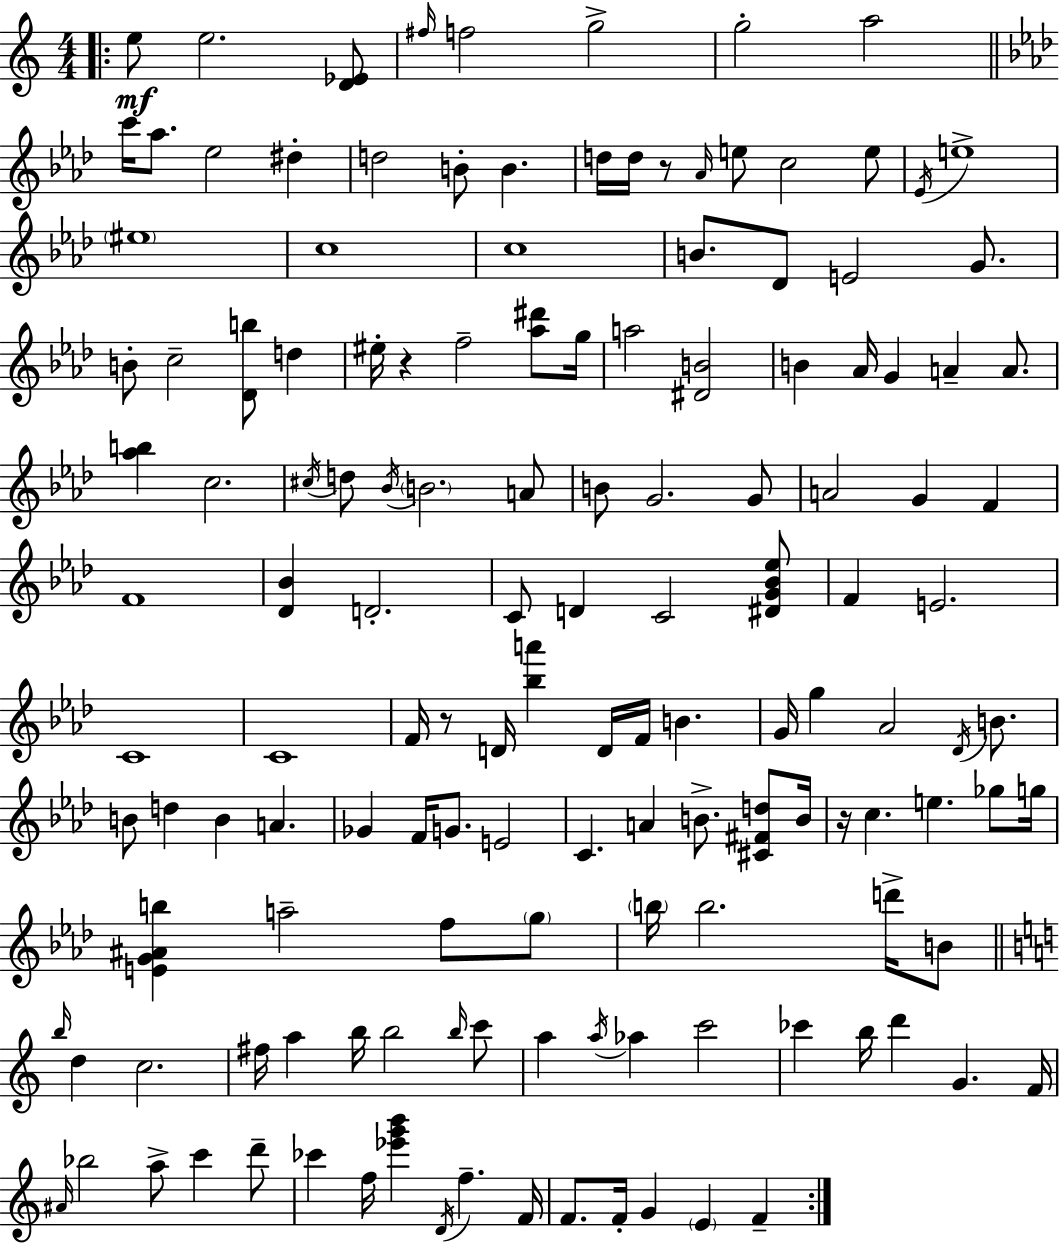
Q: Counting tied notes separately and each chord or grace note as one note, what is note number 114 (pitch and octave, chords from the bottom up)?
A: C6